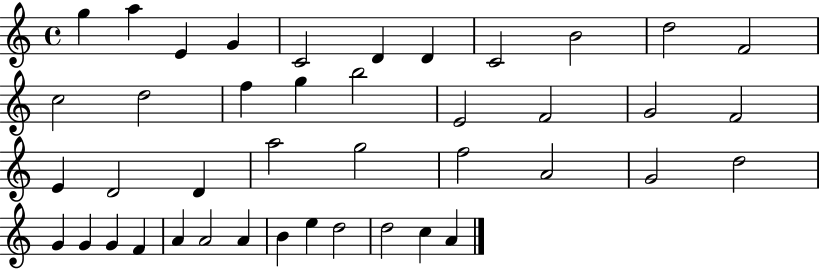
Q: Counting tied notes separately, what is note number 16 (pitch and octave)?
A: B5